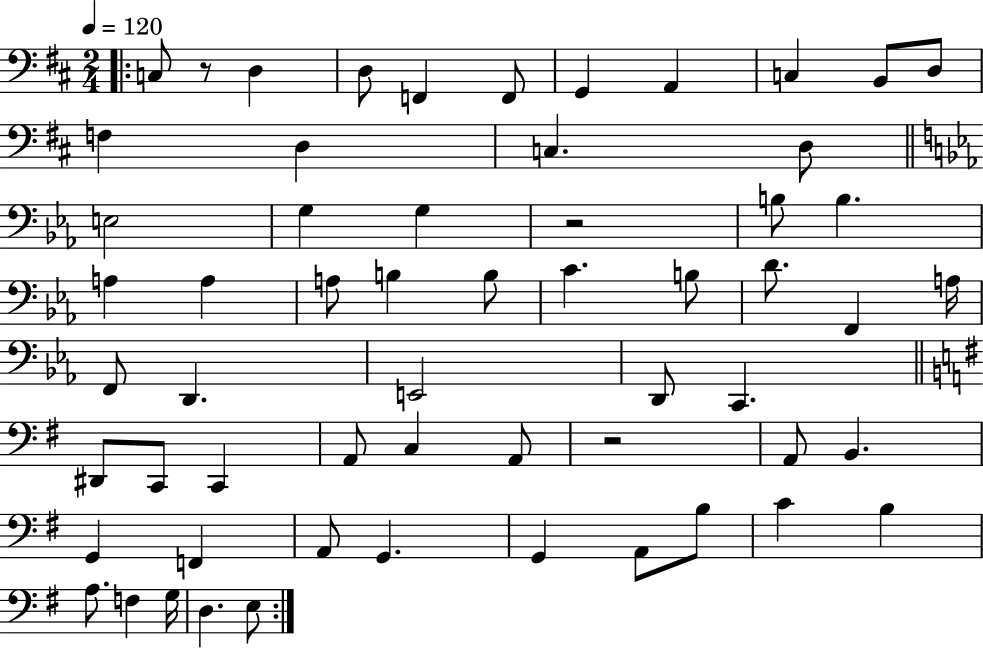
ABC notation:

X:1
T:
M:2/4
L:1/8
Q:1/4=120
K:D clef=bass
|: =C, z D,2 | D, =F,,2 =F,, | G,,2 A,,2 | =C,2 B,, D, |
=F,2 D,2 | =C,3 D, ||
K:Eb clef=bass
=E,4 | G,2 G,2 | z4 | =B, =B,3 |
=A,2 =A,2 | =A, =B,2 =B, | C3 =B, | D3/2 F,,2 =A,/2 |
F,, D,,3 | =E,,4 | D,, C,,3 ||
K:G clef=bass
^D,, C,, C,,2 | A,, C,2 A,, | z4 | A,, B,,3 |
G,,2 =F,,2 | A,, G,,3 | G,,2 A,, B, | C2 B,2 |
A,3/2 =F,2 G,/2 | D,3 E, :|